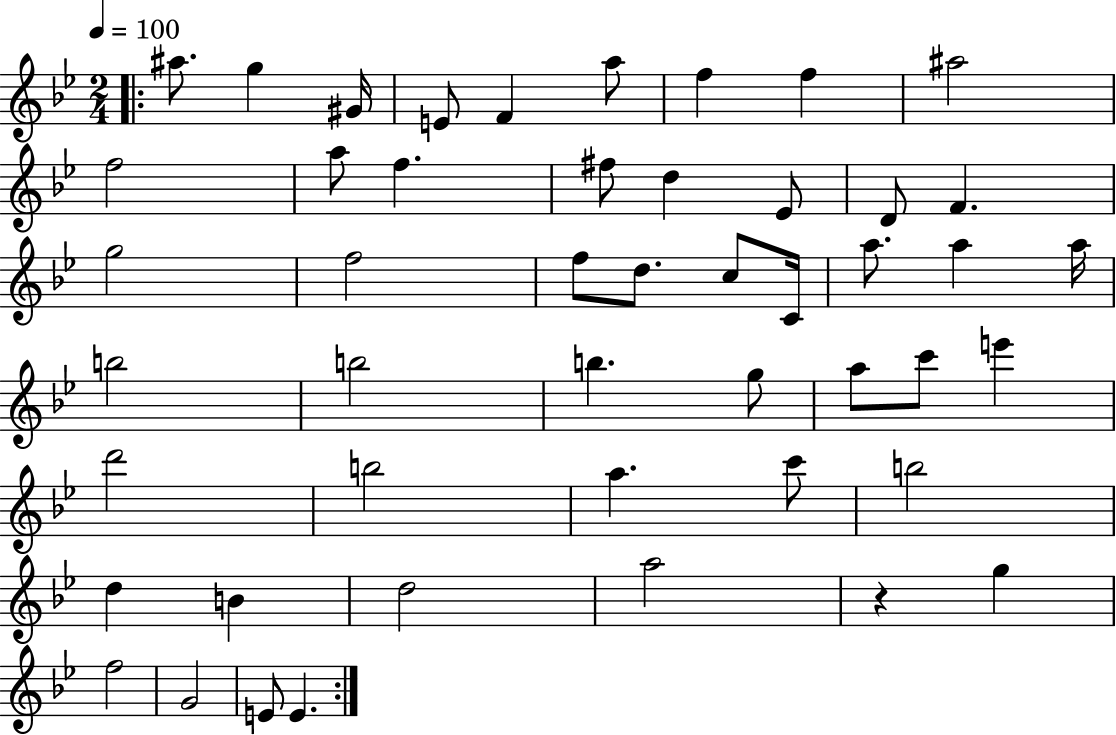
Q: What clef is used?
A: treble